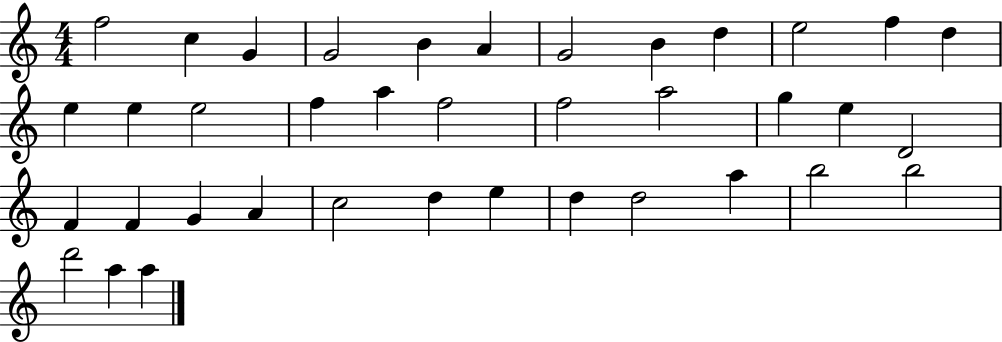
X:1
T:
M:4/4
L:1/8
K:C
f4 c2 G2 | G4 B2 A2 | G4 B2 d2 | e4 f2 d2 |
e2 e2 e4 | f2 a2 f4 | f4 a4 | g2 e2 D4 |
F2 F2 G2 A2 | c4 d2 e2 | d2 d4 a2 | b4 b4 |
d'4 a2 a2 |]